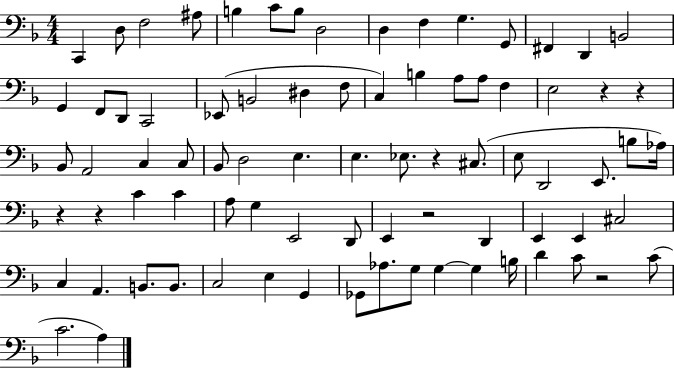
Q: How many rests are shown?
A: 7